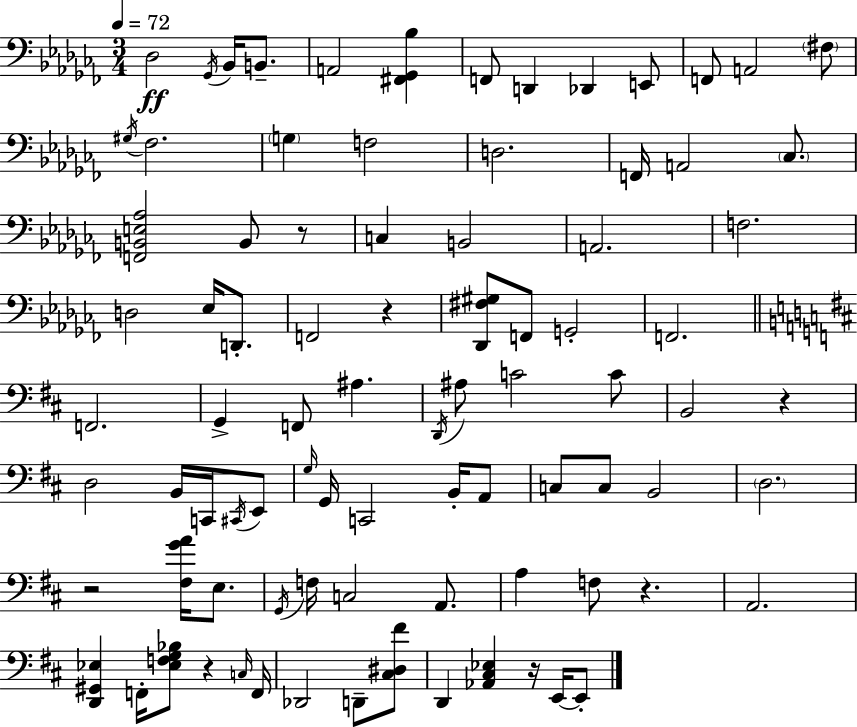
X:1
T:
M:3/4
L:1/8
Q:1/4=72
K:Abm clef=bass
!ff!D,4 {/G,,/2} B,,/2 !tenuto!=B,,3/2 | =A,,4 [^F,,G,,B,]2 | =F,, =D,,2 _D,,2 =E,, | =F,, =A,,4 ^F, |
{/^G,/2} F,6 | =G,2 =F,4 | =D,6 | =F,,/2 =A,,4 C,3/2 |
[=F,,=B,,=E,A,]4 =B,, z | =C,2 =B,,4 | =A,,6 | =F,6 |
=D,4 E,/2 .=D,,3/2 | =F,,4 z2 | [D,,^F,^G,] =F,, .=G,,4 | =F,,6 ||
K:D clef=bass
=F,,6 | !accent!G,,2 =F,, ^A,3 | {/D,,/2} ^A, =C4 =C | B,,4 z2 |
D,4 B,,/2 =C,,/2 {/^C,,/2} E,, | {G,/2} G,,/2 =C,,4 .B,,/2 A,, | =C, =C, B,,4 | D,6 |
z4 [F,GA]/2 E,3/2 | {/G,,/2} =F,/2 =C,4 A,,3/2 | A,2 =F, z3 | A,,6 |
[D,,^G,,_E,]2 .=F,,/2 [_E,=F,=G,_B,] z2 {=C,/2} =F,,/2 | _D,,4 !tenuto!=D,, [C,^D,F] | D,,2 [_A,,C,_E,]2 z/2 =E,,/2- .=E,, |]